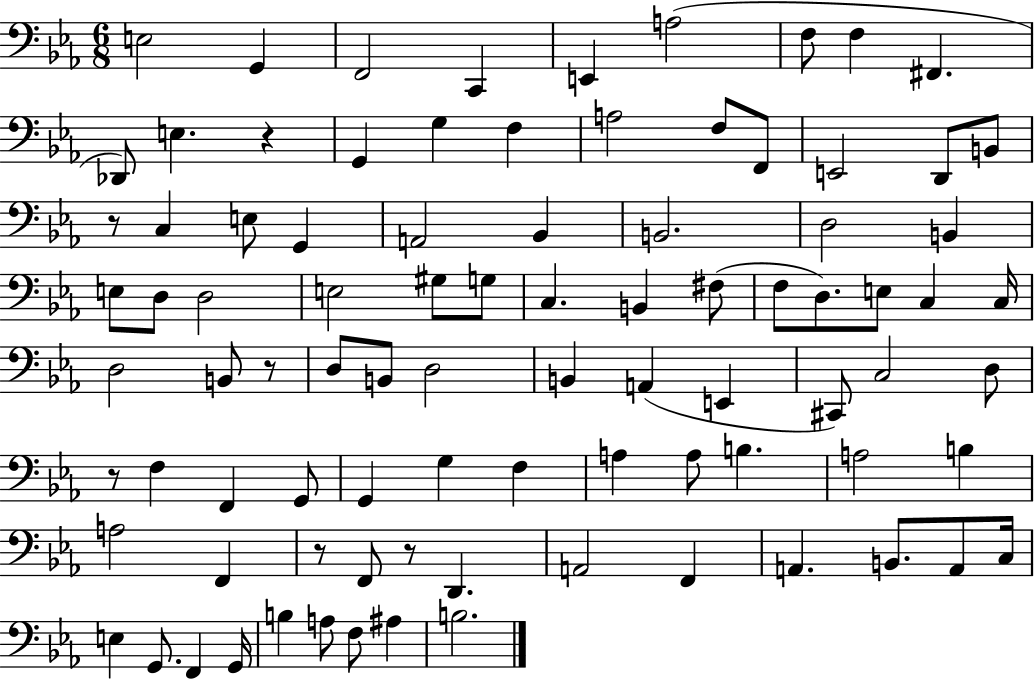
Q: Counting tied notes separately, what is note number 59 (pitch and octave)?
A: F3